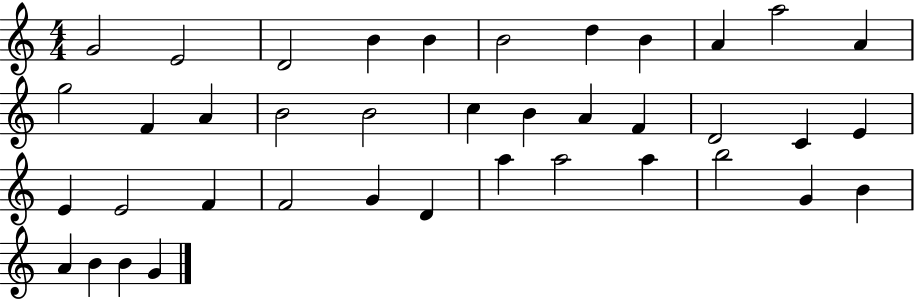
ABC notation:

X:1
T:
M:4/4
L:1/8
K:C
G4 E4 | D4 B2 B2 | B4 d2 B2 | A2 a4 A2 |
g4 F2 A2 | B4 B4 | c2 B2 A2 F2 | D4 C2 E2 |
E2 E4 F2 | F4 G2 D2 | a2 a4 a2 | b4 G2 B2 |
A2 B2 B2 G2 |]